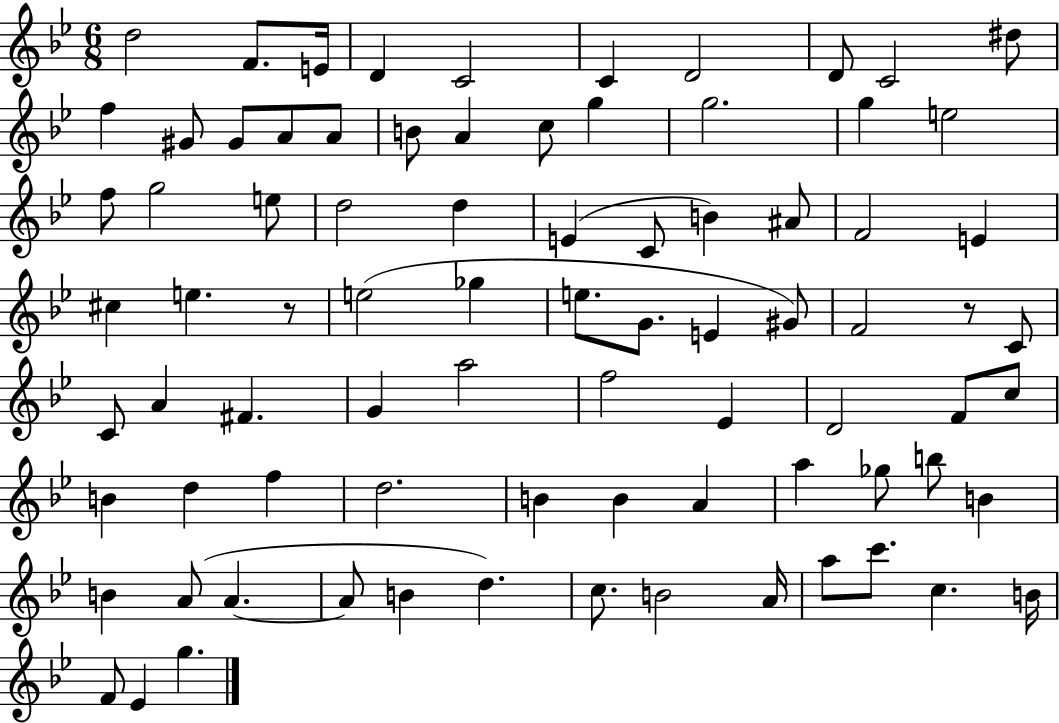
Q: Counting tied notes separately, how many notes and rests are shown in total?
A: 82